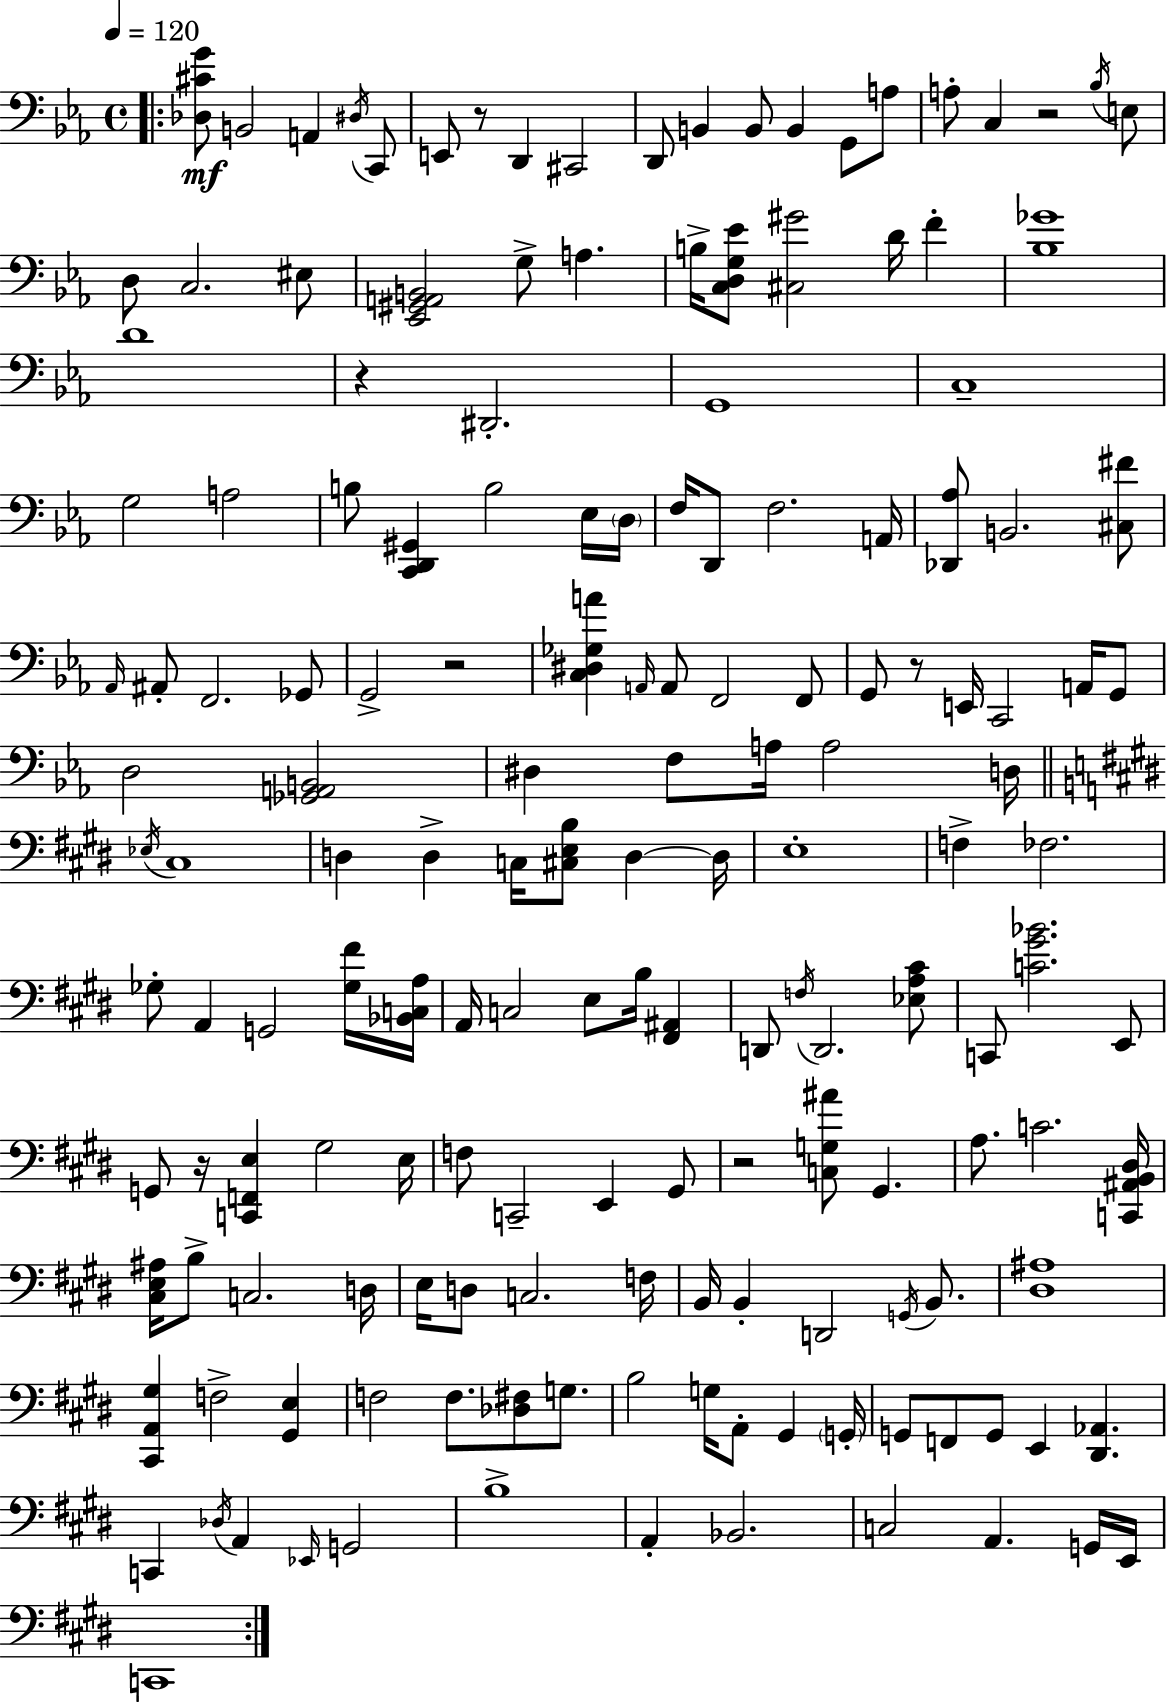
[Db3,C#4,G4]/e B2/h A2/q {D#3/s} C2/e E2/e R/e D2/q C#2/h D2/e B2/q B2/e B2/q G2/e A3/e A3/e C3/q R/h {Bb3/s} E3/e D3/e C3/h. E#3/e [Eb2,G#2,A2,B2]/h G3/e A3/q. B3/s [C3,D3,G3,Eb4]/e [C#3,G#4]/h D4/s F4/q [Bb3,Gb4]/w D4/w R/q D#2/h. G2/w C3/w G3/h A3/h B3/e [C2,D2,G#2]/q B3/h Eb3/s D3/s F3/s D2/e F3/h. A2/s [Db2,Ab3]/e B2/h. [C#3,F#4]/e {Ab2/s} A#2/e F2/h. Gb2/e G2/h R/h [C3,D#3,Gb3,A4]/q {A2/s} A2/e F2/h F2/e G2/e R/e E2/s C2/h A2/s G2/e D3/h [Gb2,A2,B2]/h D#3/q F3/e A3/s A3/h D3/s {Eb3/s} C#3/w D3/q D3/q C3/s [C#3,E3,B3]/e D3/q D3/s E3/w F3/q Fb3/h. Gb3/e A2/q G2/h [Gb3,F#4]/s [Bb2,C3,A3]/s A2/s C3/h E3/e B3/s [F#2,A#2]/q D2/e {F3/s} D2/h. [Eb3,A3,C#4]/e C2/e [C4,G#4,Bb4]/h. E2/e G2/e R/s [C2,F2,E3]/q G#3/h E3/s F3/e C2/h E2/q G#2/e R/h [C3,G3,A#4]/e G#2/q. A3/e. C4/h. [C2,A#2,B2,D#3]/s [C#3,E3,A#3]/s B3/e C3/h. D3/s E3/s D3/e C3/h. F3/s B2/s B2/q D2/h {G2/s} B2/e. [D#3,A#3]/w [C#2,A2,G#3]/q F3/h [G#2,E3]/q F3/h F3/e. [Db3,F#3]/e G3/e. B3/h G3/s A2/e G#2/q G2/s G2/e F2/e G2/e E2/q [D#2,Ab2]/q. C2/q {Db3/s} A2/q {Eb2/s} G2/h B3/w A2/q Bb2/h. C3/h A2/q. G2/s E2/s C2/w